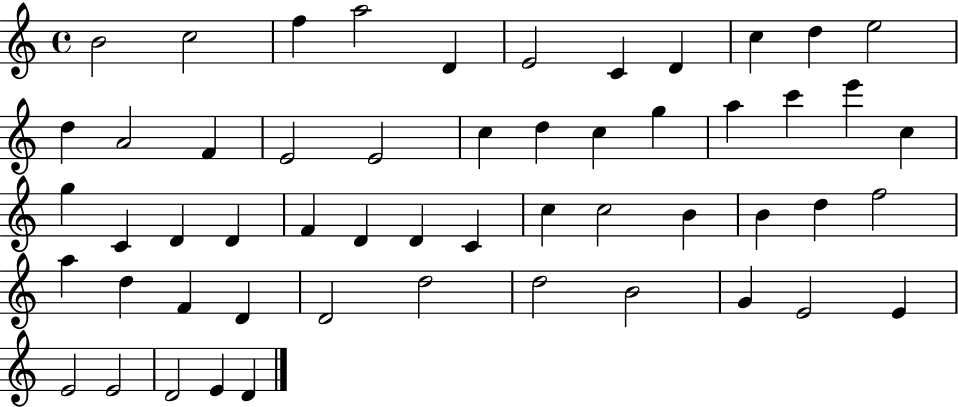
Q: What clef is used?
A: treble